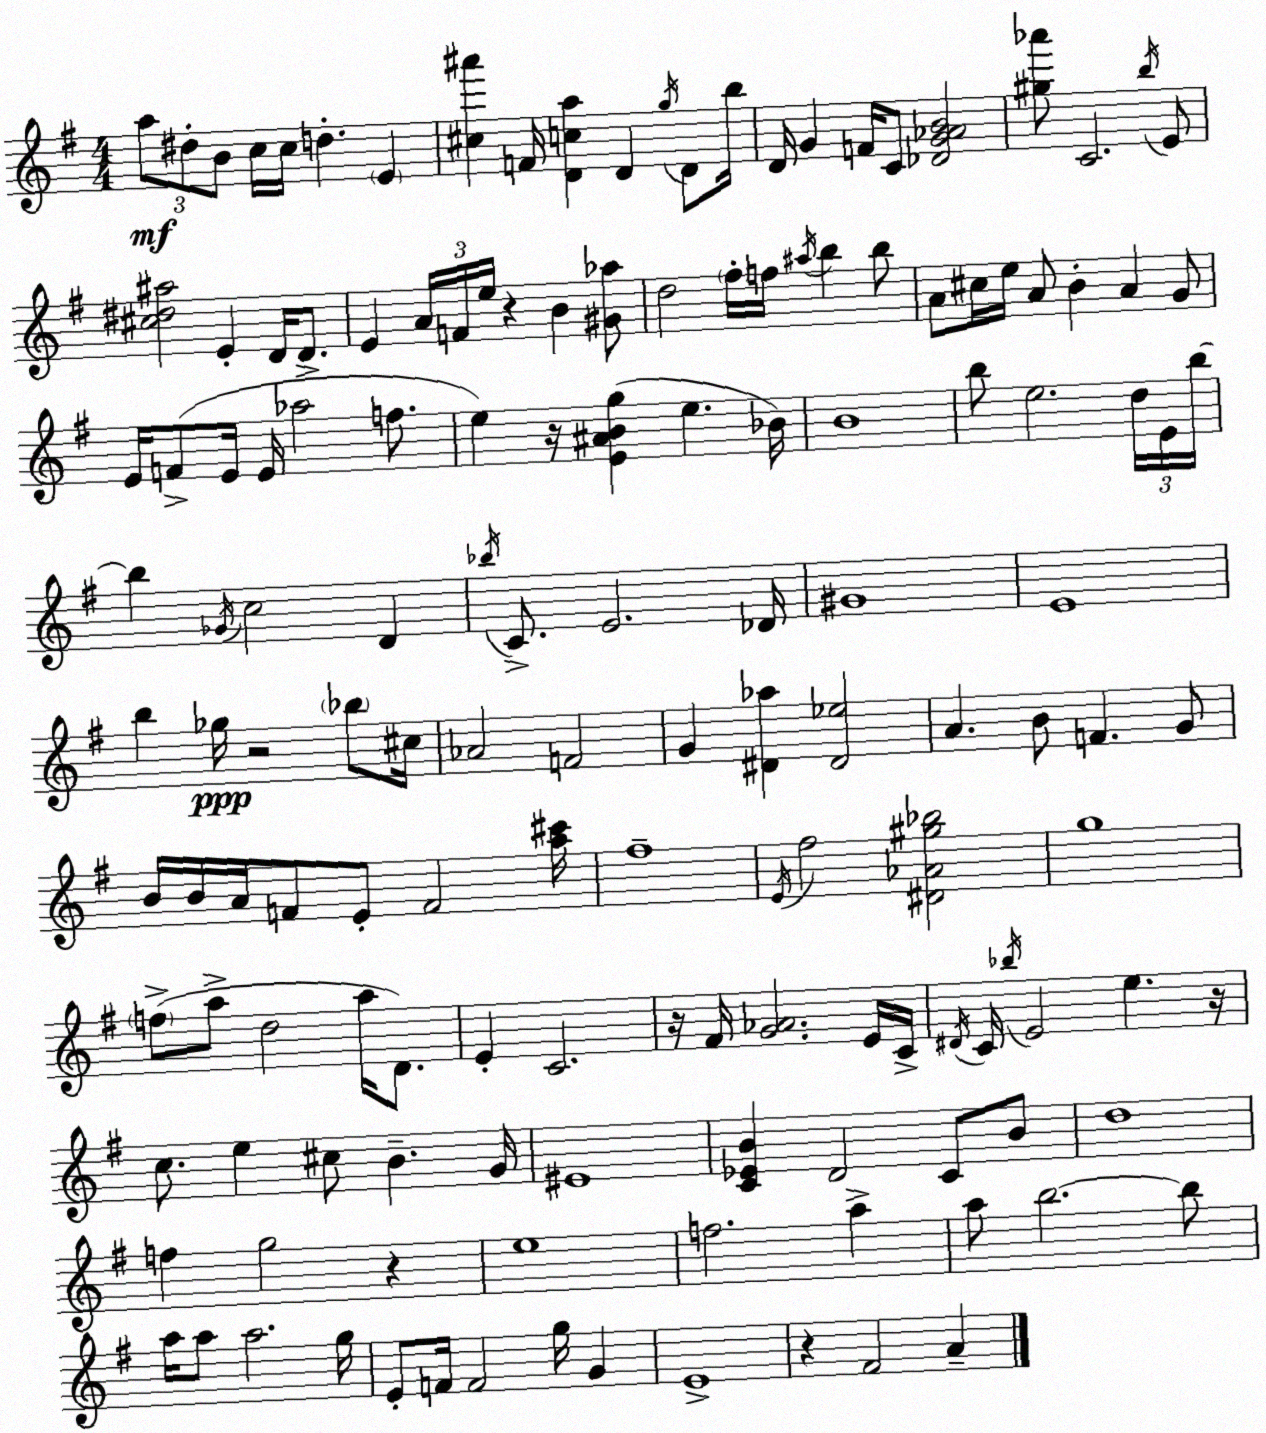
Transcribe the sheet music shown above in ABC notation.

X:1
T:
M:4/4
L:1/8
K:G
(3!mf!a .^d B c/2 c/2 .=d3 E2 | [^c^a']2 =F/2 [D=c=a]2 D2 {/g/2} D b/2 | D/2 G2 =F/2 C [_DG_AB]4 | [^g_a'] C6 {/b/2} E |
[^c^d^a]4 .E2 =D/2 !accent!=D3/2 | E2 (3A/2 =F/2 e/2 z2 B2 [^G_a] | d4 .f/2 =f/2 {/^a/2} b2 b | A ^c/2 e/2 A .B2 A2 G |
E/2 (!accent!=F E/2 E/2 _a4 =f3/2 | e2) z/2 ([E^ABg]2 e3 _B/2) | B8 | b e6 (3d/2 E/2 b/2- |
b2 {/_G/2} c4 D2 | {/_b/2} !accent!C3/2 E6 _D/2 | ^G8 | E8 |
b2 !ppp!_g/2 z4 _b ^c/2 | _A4 =F4 | G2 [^D_a]2 [^D_e]4 | A3 B =F3 G |
B/2 B/2 A/2 =F .E =F4 [a^c']/2 | !tenuto!f8 | {/E/2} f4 [^D_A^g_b]4 | g8 |
(!accent!=f !accent!a d4 a/2 D3/2) | .E2 C6 | z/2 F/2 [G_A]6 E/2 !accent!C/2 | {/^D/2} C/2 {/_b/2} E4 e3 z/2 |
c3/2 e2 ^c !tenuto!B3 G/2 | ^E8 | [C_EB]2 D4 C B | d8 |
=f2 g4 z2 | e8 | =f6 !accent!a2 | a b6- b |
a/2 a a6 g/2 | .E =F/2 =F4 g/2 G2 | !accent!E8 | z2 F4 !tenuto!A2 |]